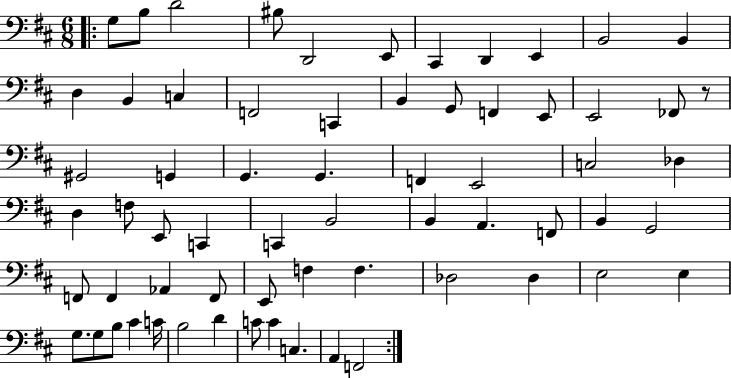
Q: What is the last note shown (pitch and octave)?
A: F2